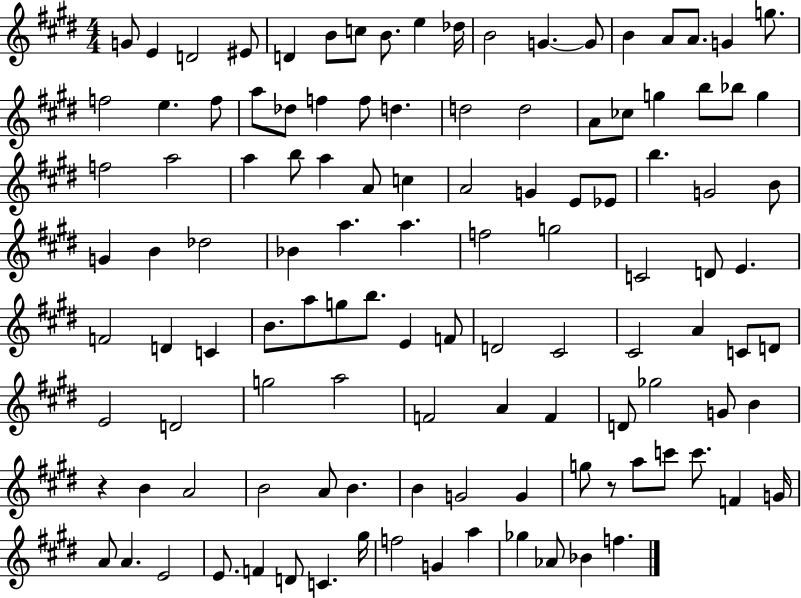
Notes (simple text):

G4/e E4/q D4/h E#4/e D4/q B4/e C5/e B4/e. E5/q Db5/s B4/h G4/q. G4/e B4/q A4/e A4/e. G4/q G5/e. F5/h E5/q. F5/e A5/e Db5/e F5/q F5/e D5/q. D5/h D5/h A4/e Cb5/e G5/q B5/e Bb5/e G5/q F5/h A5/h A5/q B5/e A5/q A4/e C5/q A4/h G4/q E4/e Eb4/e B5/q. G4/h B4/e G4/q B4/q Db5/h Bb4/q A5/q. A5/q. F5/h G5/h C4/h D4/e E4/q. F4/h D4/q C4/q B4/e. A5/e G5/e B5/e. E4/q F4/e D4/h C#4/h C#4/h A4/q C4/e D4/e E4/h D4/h G5/h A5/h F4/h A4/q F4/q D4/e Gb5/h G4/e B4/q R/q B4/q A4/h B4/h A4/e B4/q. B4/q G4/h G4/q G5/e R/e A5/e C6/e C6/e. F4/q G4/s A4/e A4/q. E4/h E4/e. F4/q D4/e C4/q. G#5/s F5/h G4/q A5/q Gb5/q Ab4/e Bb4/q F5/q.